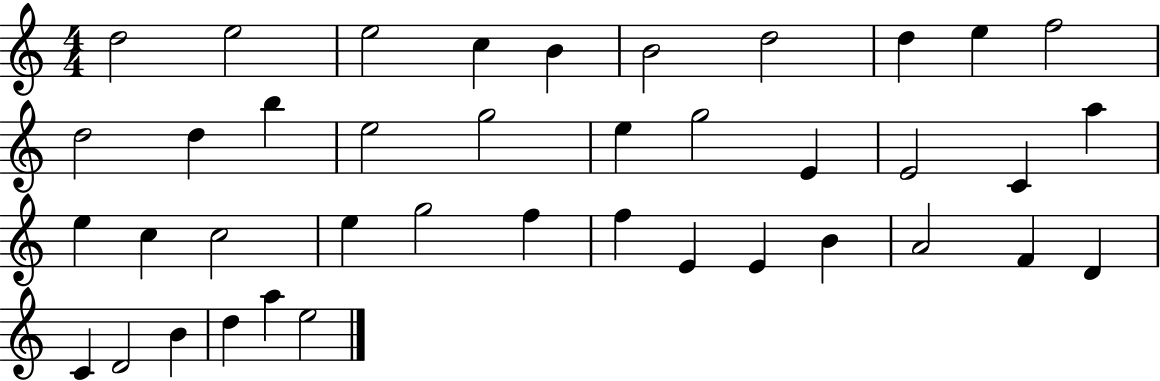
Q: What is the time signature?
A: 4/4